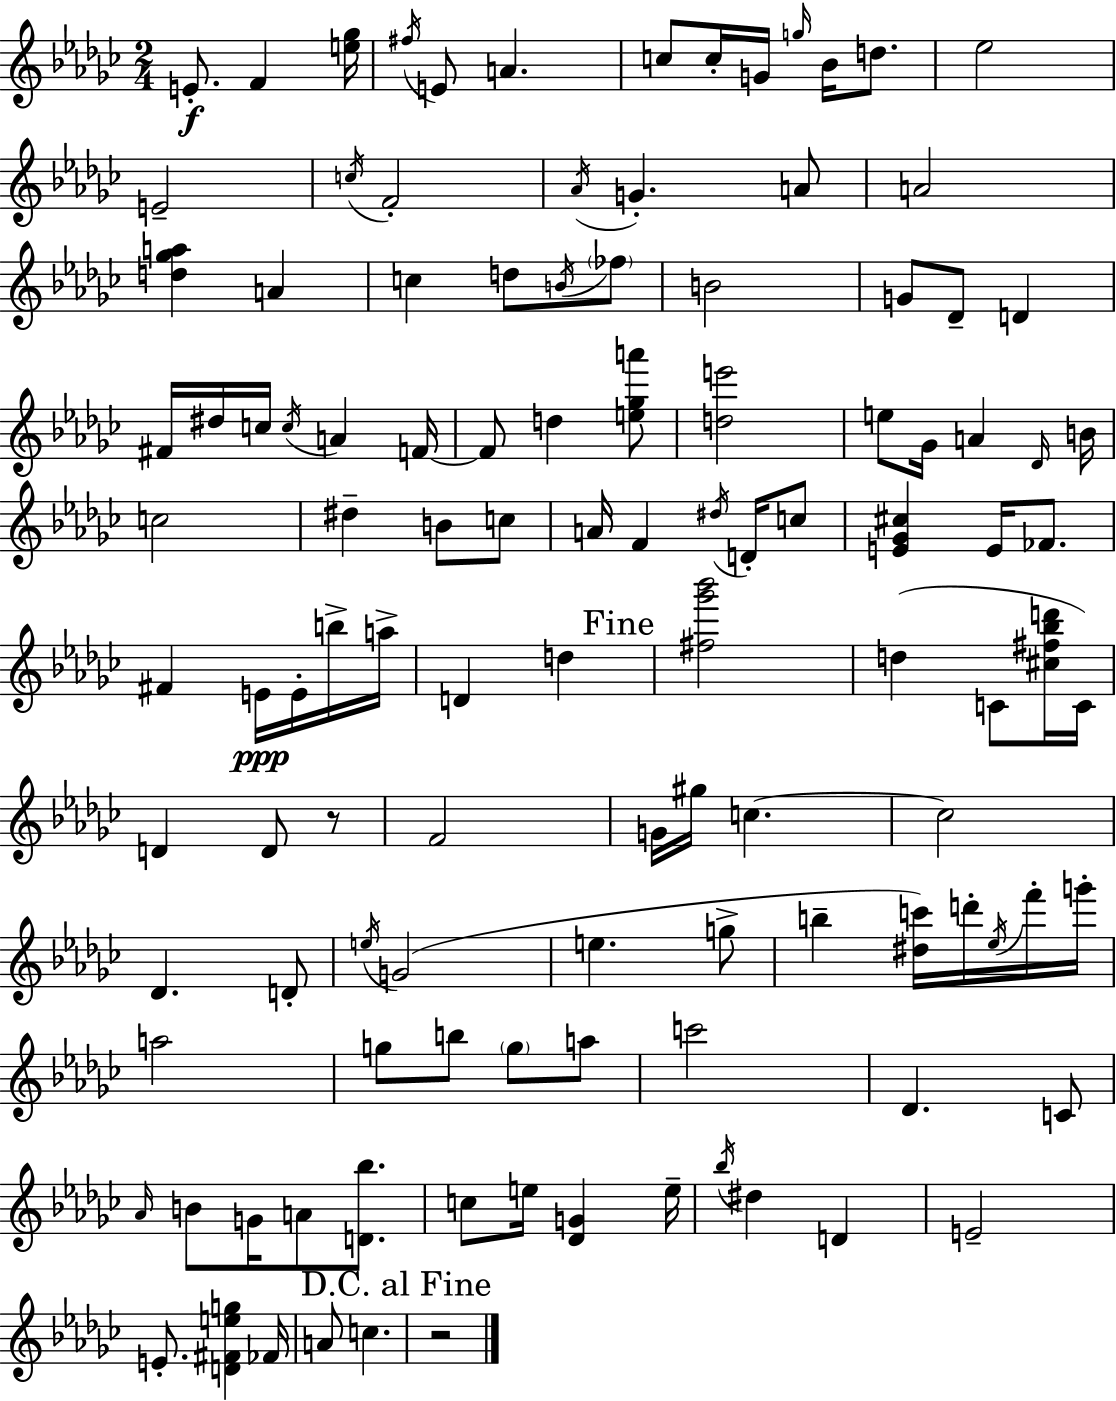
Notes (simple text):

E4/e. F4/q [E5,Gb5]/s {F#5/s} E4/e A4/q. C5/e C5/s G4/s {G5/s} Bb4/s D5/e. Eb5/h E4/h {C5/s} F4/h {Ab4/s} G4/q. A4/e A4/h [D5,Gb5,A5]/q A4/q C5/q D5/e {B4/s} Fb5/e B4/h G4/e Db4/e D4/q F#4/s D#5/s C5/s {C5/s} A4/q F4/s F4/e D5/q [E5,Gb5,A6]/e [D5,E6]/h E5/e Gb4/s A4/q {Db4/s} B4/s C5/h D#5/q B4/e C5/e A4/s F4/q {D#5/s} D4/s C5/e [E4,Gb4,C#5]/q E4/s Fb4/e. F#4/q E4/s E4/s B5/s A5/s D4/q D5/q [F#5,Gb6,Bb6]/h D5/q C4/e [C#5,F#5,Bb5,D6]/s C4/s D4/q D4/e R/e F4/h G4/s G#5/s C5/q. C5/h Db4/q. D4/e {E5/s} G4/h E5/q. G5/e B5/q [D#5,C6]/s D6/s {Eb5/s} F6/s G6/s A5/h G5/e B5/e G5/e A5/e C6/h Db4/q. C4/e {Ab4/s} B4/e G4/s A4/e [D4,Bb5]/e. C5/e E5/s [Db4,G4]/q E5/s {Bb5/s} D#5/q D4/q E4/h E4/e. [D4,F#4,E5,G5]/q Fb4/s A4/e C5/q. R/h